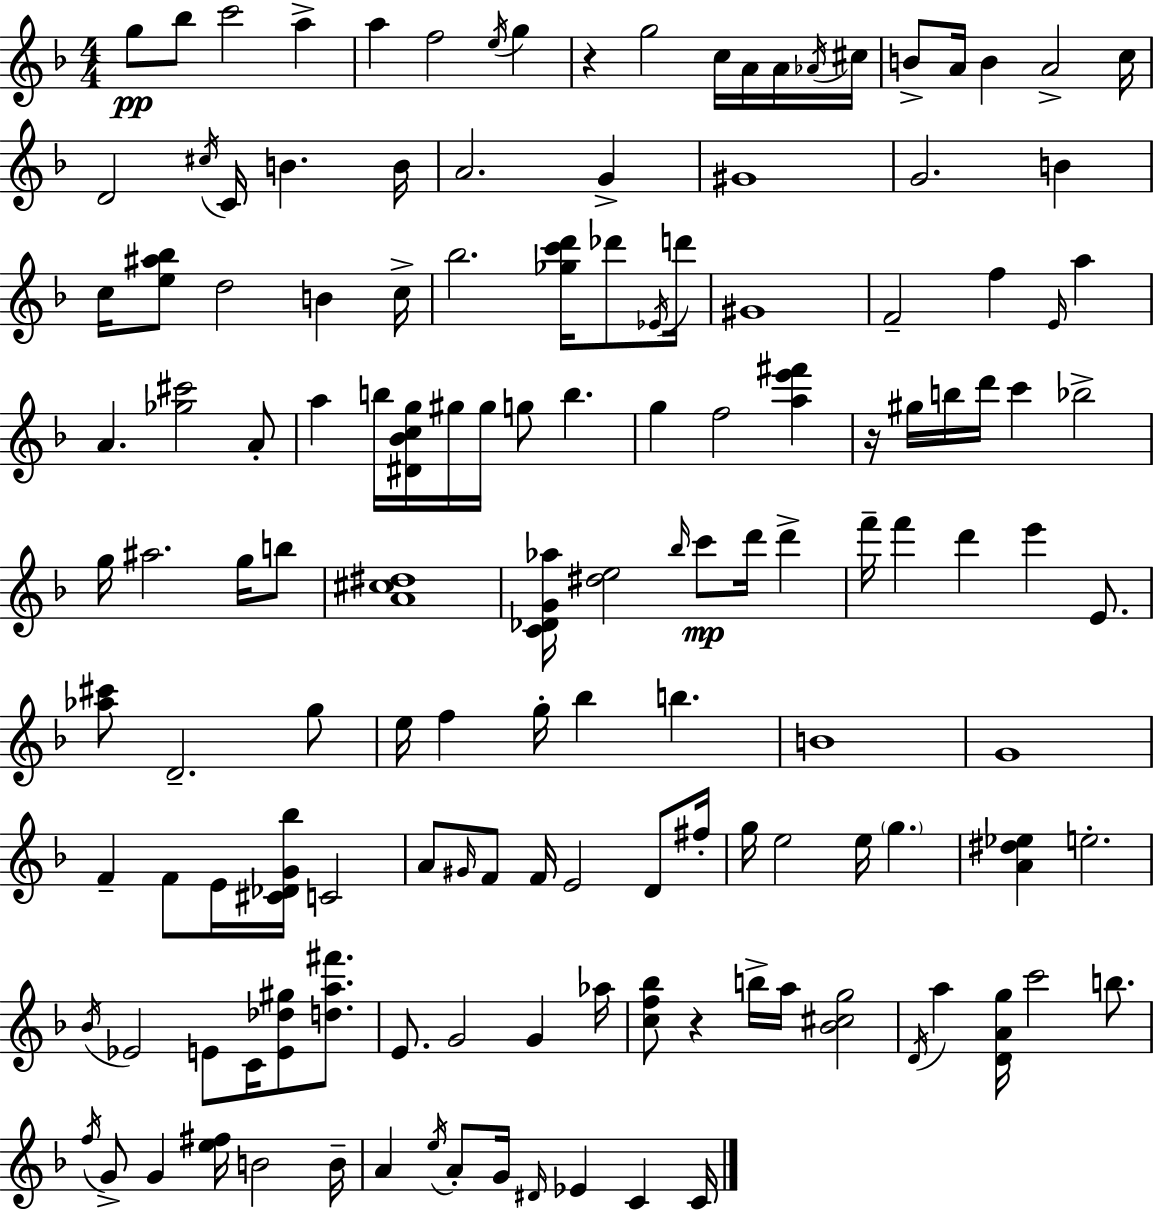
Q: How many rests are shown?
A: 3